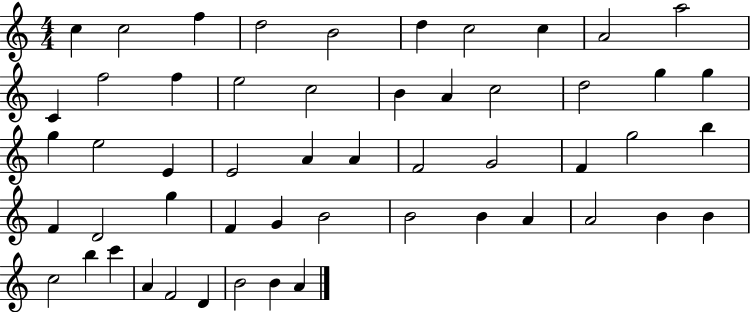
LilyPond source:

{
  \clef treble
  \numericTimeSignature
  \time 4/4
  \key c \major
  c''4 c''2 f''4 | d''2 b'2 | d''4 c''2 c''4 | a'2 a''2 | \break c'4 f''2 f''4 | e''2 c''2 | b'4 a'4 c''2 | d''2 g''4 g''4 | \break g''4 e''2 e'4 | e'2 a'4 a'4 | f'2 g'2 | f'4 g''2 b''4 | \break f'4 d'2 g''4 | f'4 g'4 b'2 | b'2 b'4 a'4 | a'2 b'4 b'4 | \break c''2 b''4 c'''4 | a'4 f'2 d'4 | b'2 b'4 a'4 | \bar "|."
}